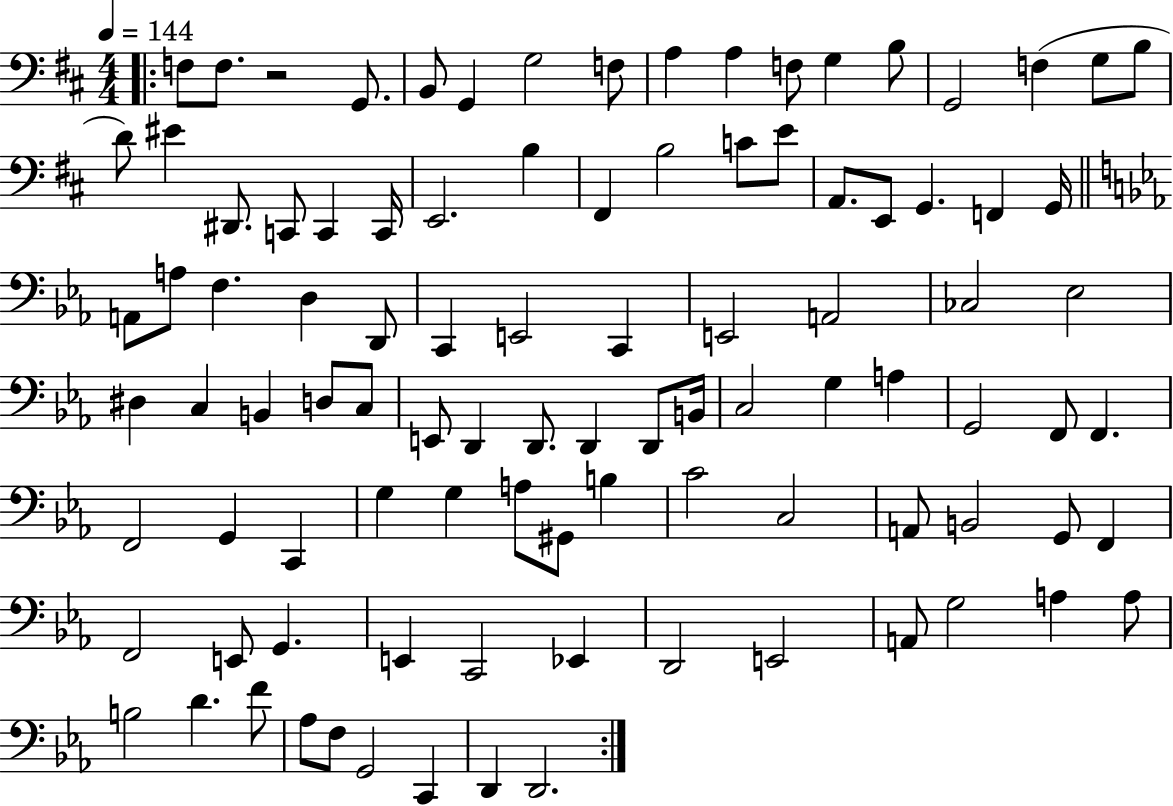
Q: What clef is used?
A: bass